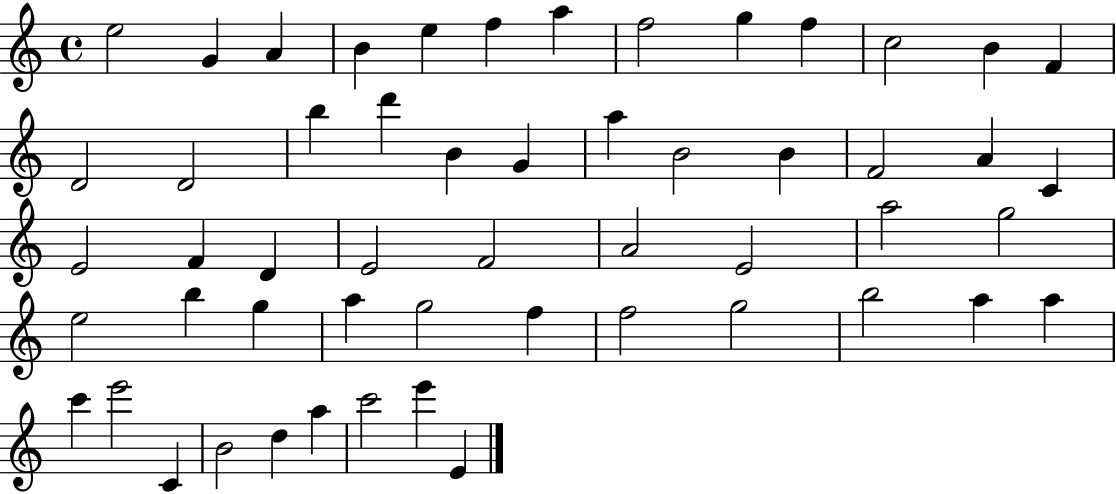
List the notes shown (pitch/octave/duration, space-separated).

E5/h G4/q A4/q B4/q E5/q F5/q A5/q F5/h G5/q F5/q C5/h B4/q F4/q D4/h D4/h B5/q D6/q B4/q G4/q A5/q B4/h B4/q F4/h A4/q C4/q E4/h F4/q D4/q E4/h F4/h A4/h E4/h A5/h G5/h E5/h B5/q G5/q A5/q G5/h F5/q F5/h G5/h B5/h A5/q A5/q C6/q E6/h C4/q B4/h D5/q A5/q C6/h E6/q E4/q